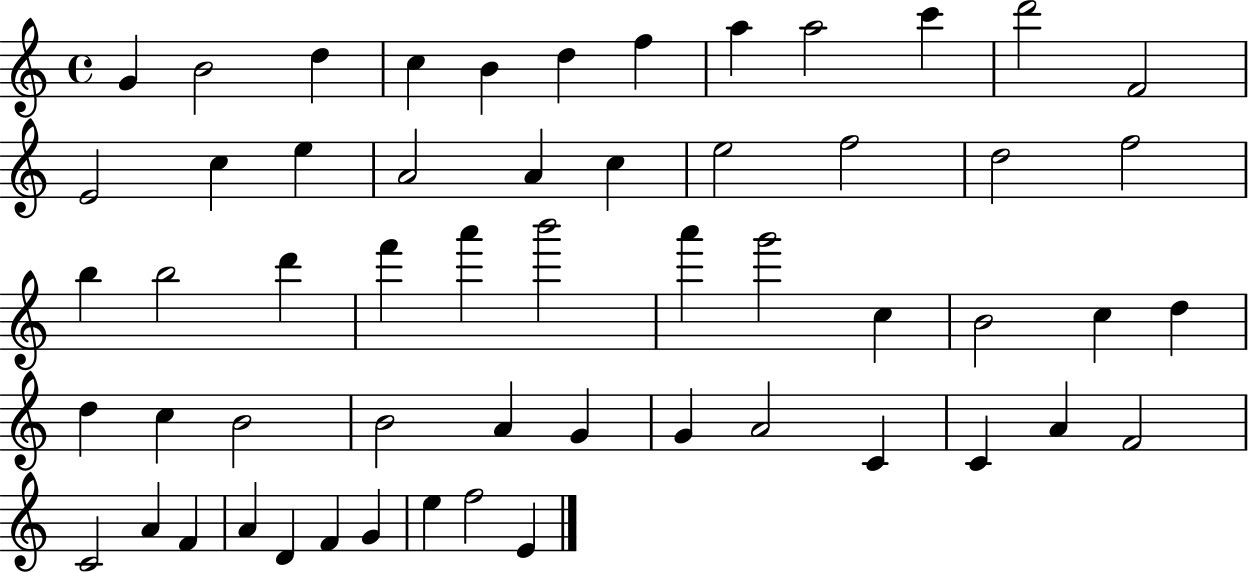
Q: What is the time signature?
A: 4/4